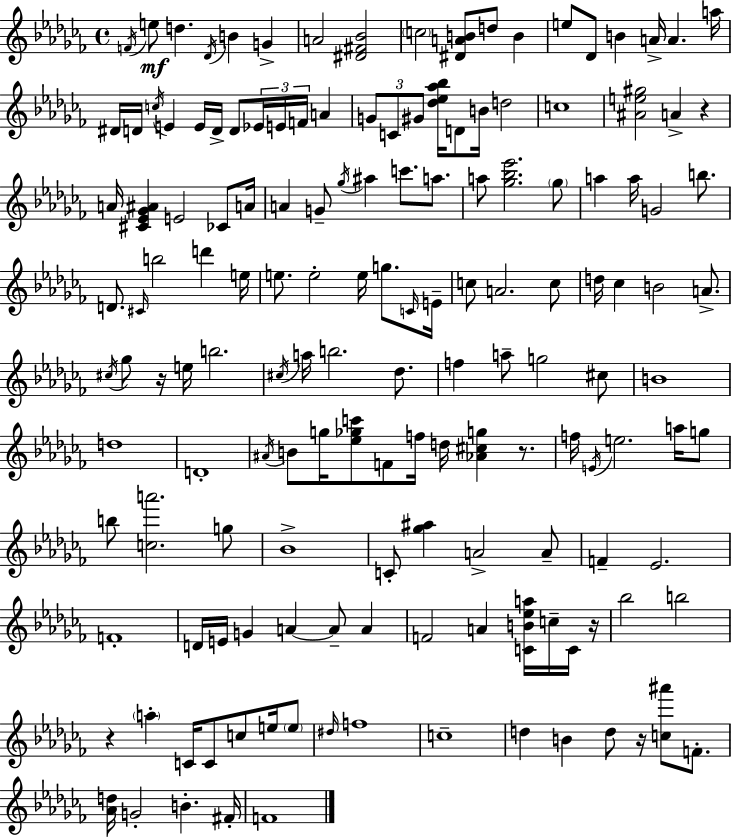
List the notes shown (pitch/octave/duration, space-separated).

{F4/s} E5/e D5/q. {Db4/s} B4/q G4/q A4/h [D#4,F#4,Bb4]/h C5/h [D#4,A4,B4]/e D5/e B4/q E5/e Db4/e B4/q A4/s A4/q. A5/s D#4/s D4/s {C5/s} E4/q E4/s D4/s D4/e 3(Eb4/s E4/s F4/s) A4/q 3(G4/e C4/e G#4/e) [Db5,Eb5,Ab5,Bb5]/s D4/e B4/s D5/h C5/w [A#4,E5,G#5]/h A4/q R/q A4/s [C#4,Eb4,Gb4,A#4]/q E4/h Cb4/e A4/s A4/q G4/e {Gb5/s} A#5/q C6/e. A5/e. A5/e [Gb5,Bb5,Eb6]/h. Gb5/e A5/q A5/s G4/h B5/e. D4/e. {C#4/s} B5/h D6/q E5/s E5/e. E5/h E5/s G5/e. {C4/s} E4/s C5/e A4/h. C5/e D5/s Cb5/q B4/h A4/e. {C#5/s} Gb5/e R/s E5/s B5/h. {C#5/s} A5/s B5/h. Db5/e. F5/q A5/e G5/h C#5/e B4/w D5/w D4/w {A#4/s} B4/e G5/s [Eb5,Gb5,C6]/e F4/e F5/s D5/s [Ab4,C#5,G5]/q R/e. F5/s {E4/s} E5/h. A5/s G5/e B5/e [C5,A6]/h. G5/e Bb4/w C4/e [Gb5,A#5]/q A4/h A4/e F4/q Eb4/h. F4/w D4/s E4/s G4/q A4/q A4/e A4/q F4/h A4/q [C4,B4,Eb5,A5]/s C5/s C4/s R/s Bb5/h B5/h R/q A5/q C4/s C4/e C5/e E5/s E5/e {D#5/s} F5/w C5/w D5/q B4/q D5/e R/s [C5,A#6]/e F4/e. [Ab4,D5]/s G4/h B4/q. F#4/s F4/w